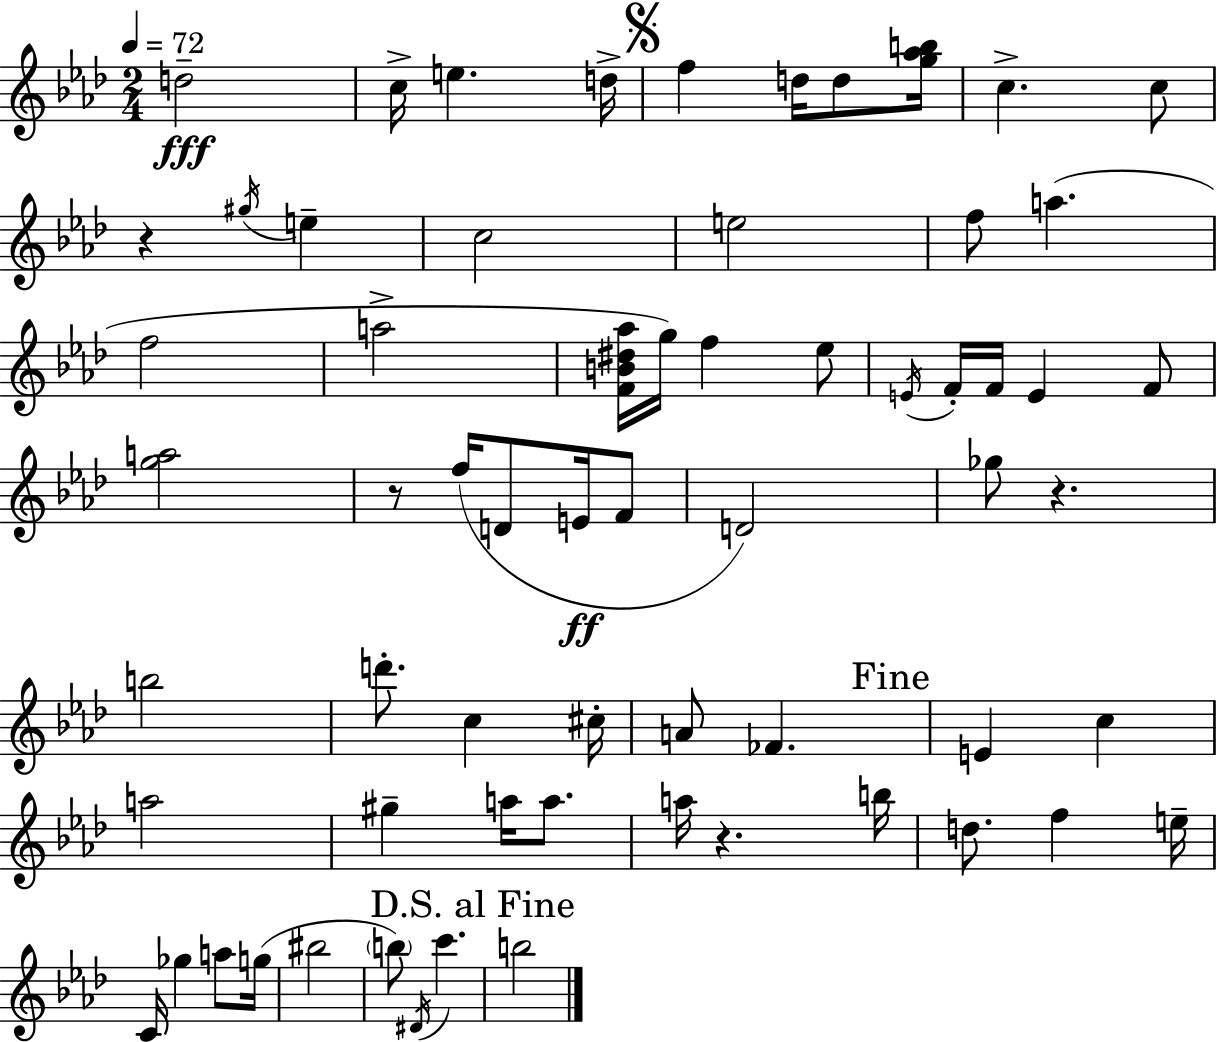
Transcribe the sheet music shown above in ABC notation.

X:1
T:
M:2/4
L:1/8
Q:1/4=72
K:Ab
!fff!!tenuto!=d4 | !accent!c/2 =e3 !accent!=d/2 !segno!| f2 =d/2 =d [ga=b]/2 | !accent!c3 c |
z2 {/^g/2} !tenuto!=e2 | c4 | =e4 | f (=a3 |
f4 | !accent!=a4 | [F=B^da]/2 g/2) f2 e | {/=E/2} .F/2 F/2 =E2 F |
[g=a]4 | z (f/2 =D !ff!=E/2 F | =D4) | _g z3 |
=b4 | .=d'3/2 c2 .^c/2 | =A _F3 "^Fine"| =E2 c2 |
=a4 | !tenuto!^g2 =a/2 =a3/2 | =a/2 z3 =b/2 | =d3/2 f2 !tenuto!=e/2 |
C/2 _g2 =a (=g/2 | ^b4 | =b) {/^D/2} c'3 | =b4 "^D.S. al Fine"|]